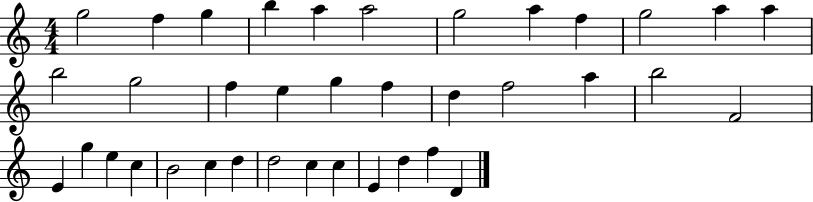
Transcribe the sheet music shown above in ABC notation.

X:1
T:
M:4/4
L:1/8
K:C
g4 f2 g2 | b2 a2 a4 | g4 a2 f2 | g4 a2 a2 |
b4 g4 | f2 e2 g2 f2 | d2 f4 a2 | b4 F4 |
E2 g2 e2 c2 | B4 c2 d2 | d4 c2 c2 | E2 d2 f2 D2 |]